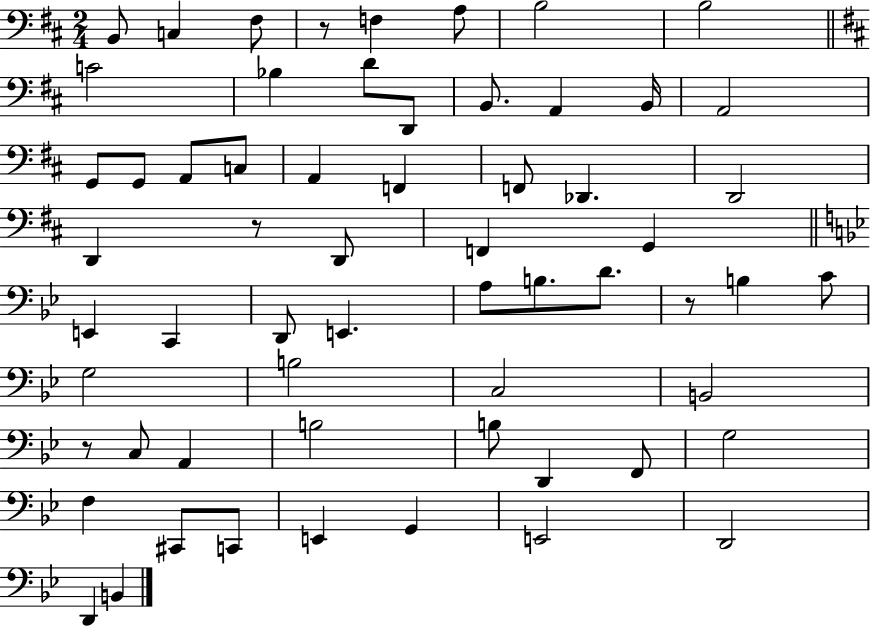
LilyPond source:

{
  \clef bass
  \numericTimeSignature
  \time 2/4
  \key d \major
  b,8 c4 fis8 | r8 f4 a8 | b2 | b2 | \break \bar "||" \break \key d \major c'2 | bes4 d'8 d,8 | b,8. a,4 b,16 | a,2 | \break g,8 g,8 a,8 c8 | a,4 f,4 | f,8 des,4. | d,2 | \break d,4 r8 d,8 | f,4 g,4 | \bar "||" \break \key bes \major e,4 c,4 | d,8 e,4. | a8 b8. d'8. | r8 b4 c'8 | \break g2 | b2 | c2 | b,2 | \break r8 c8 a,4 | b2 | b8 d,4 f,8 | g2 | \break f4 cis,8 c,8 | e,4 g,4 | e,2 | d,2 | \break d,4 b,4 | \bar "|."
}